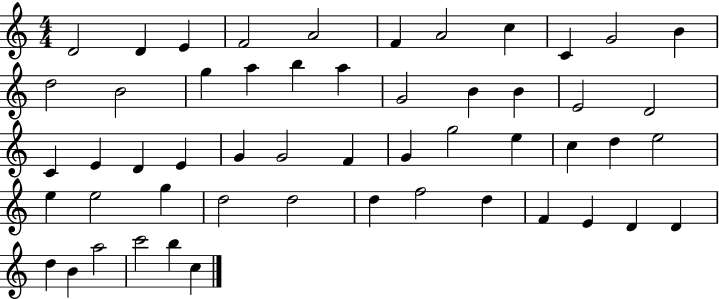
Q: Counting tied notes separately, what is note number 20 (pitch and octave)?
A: B4